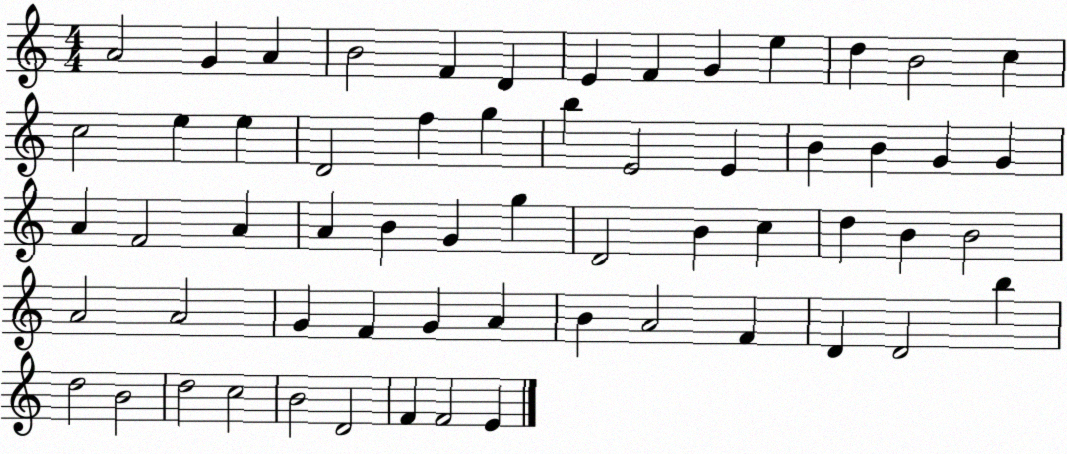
X:1
T:
M:4/4
L:1/8
K:C
A4 G2 A2 | B4 F2 D2 | E2 F2 G2 e2 | d2 B4 c2 |
c4 e2 e2 | D4 f2 g2 | b2 E4 E2 | B2 B2 G2 G2 |
A2 F4 A2 | A2 B2 G2 g2 | D4 B2 c2 | d2 B2 B4 |
A4 A4 | G2 F2 G2 A2 | B2 A4 F2 | D2 D4 b2 |
d4 B4 | d4 c4 | B4 D4 | F2 F4 E2 |]